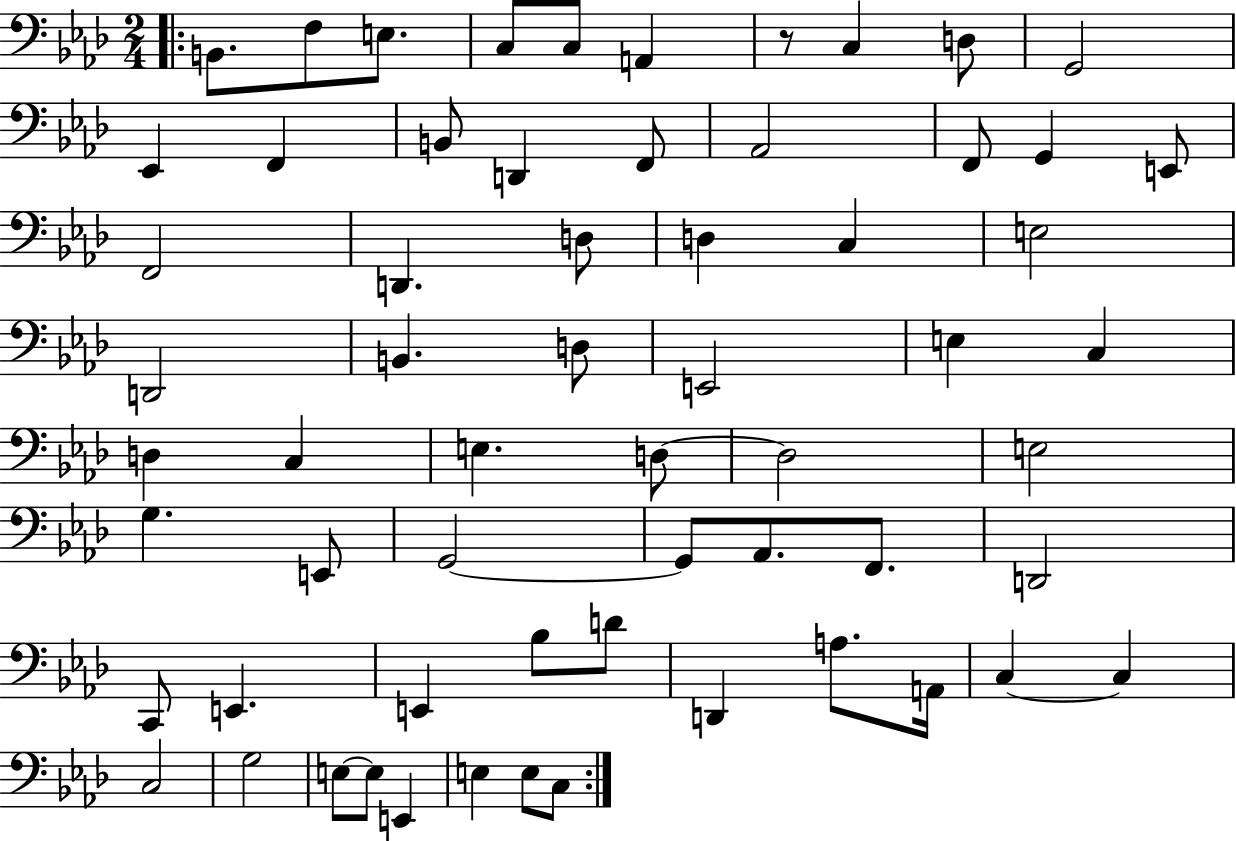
B2/e. F3/e E3/e. C3/e C3/e A2/q R/e C3/q D3/e G2/h Eb2/q F2/q B2/e D2/q F2/e Ab2/h F2/e G2/q E2/e F2/h D2/q. D3/e D3/q C3/q E3/h D2/h B2/q. D3/e E2/h E3/q C3/q D3/q C3/q E3/q. D3/e D3/h E3/h G3/q. E2/e G2/h G2/e Ab2/e. F2/e. D2/h C2/e E2/q. E2/q Bb3/e D4/e D2/q A3/e. A2/s C3/q C3/q C3/h G3/h E3/e E3/e E2/q E3/q E3/e C3/e